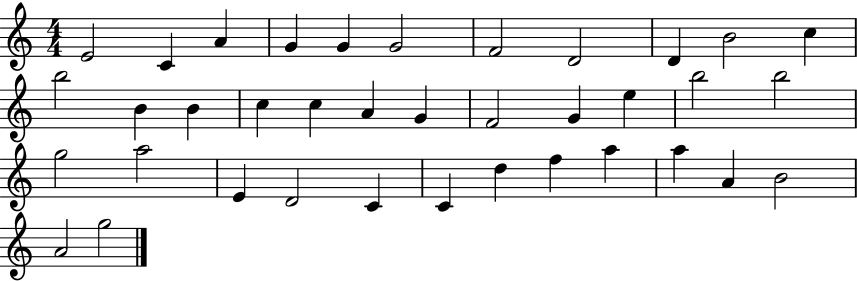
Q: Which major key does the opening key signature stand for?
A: C major